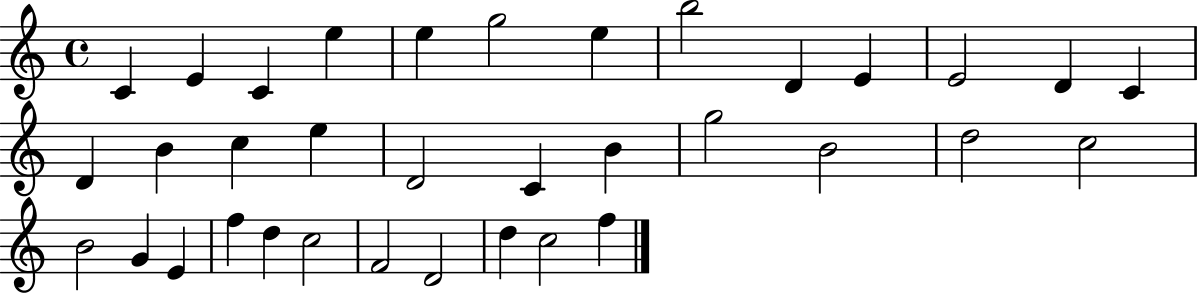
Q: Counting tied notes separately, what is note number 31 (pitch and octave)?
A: F4